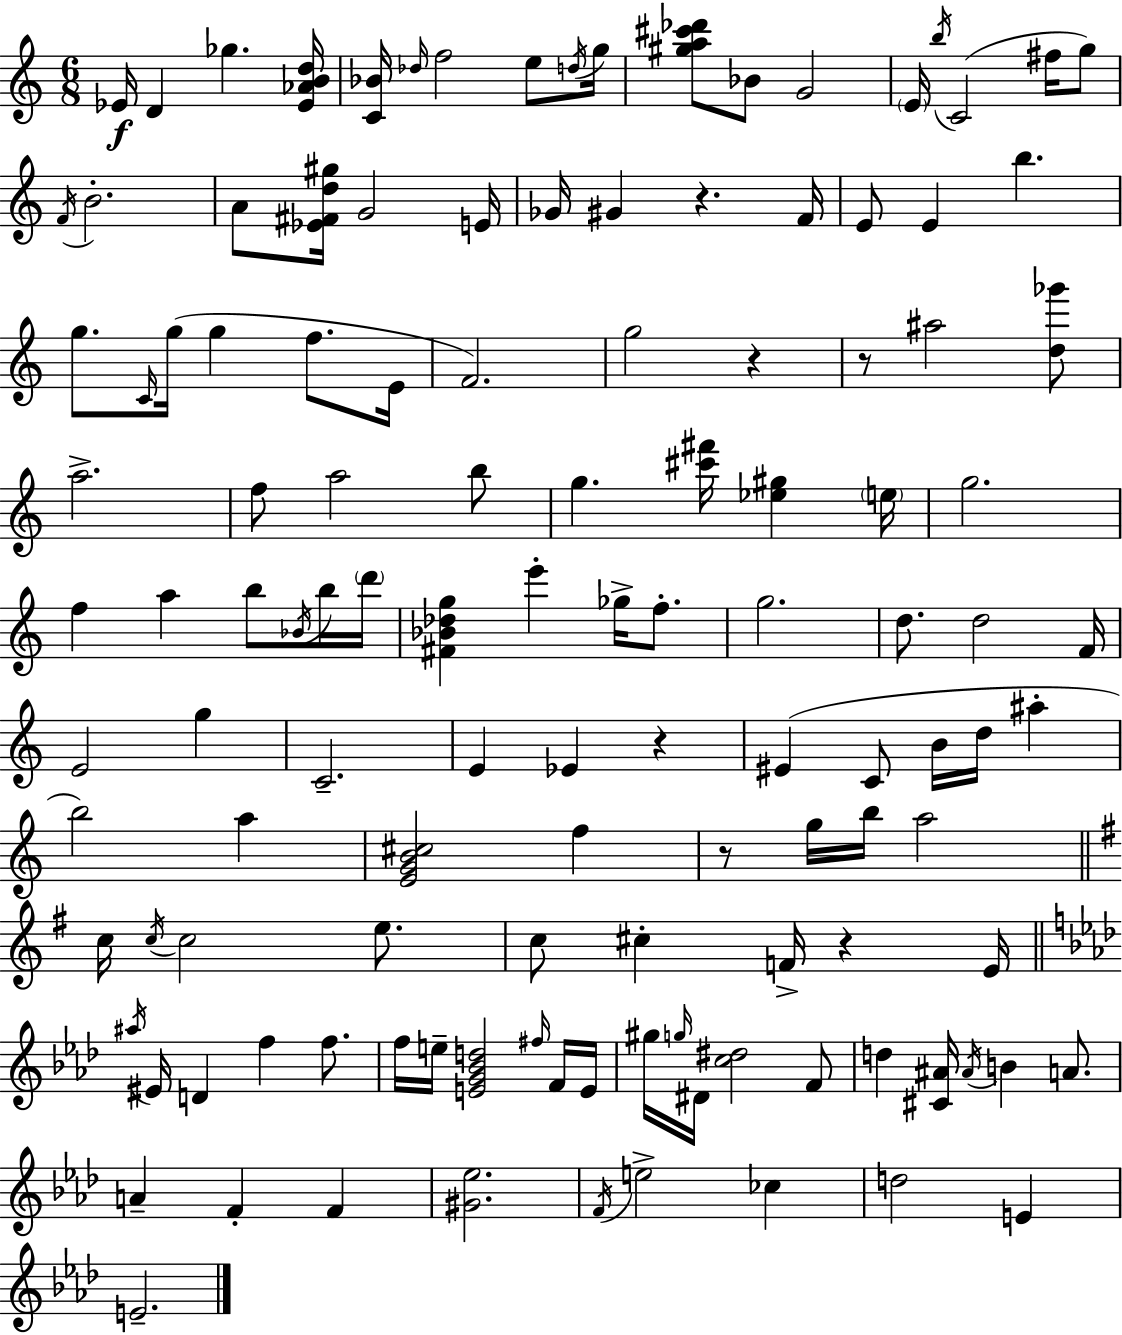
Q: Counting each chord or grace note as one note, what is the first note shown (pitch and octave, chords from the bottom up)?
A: Eb4